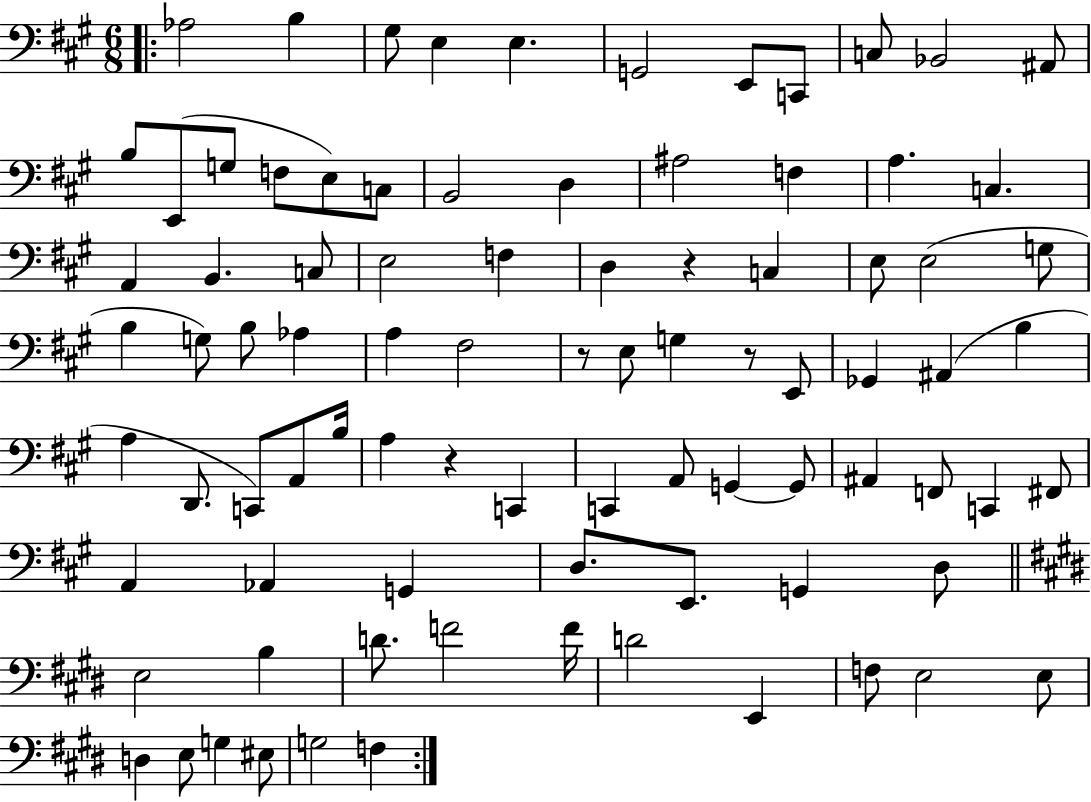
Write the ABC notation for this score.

X:1
T:
M:6/8
L:1/8
K:A clef=bass
|: _A,4 B,2 | G, E,2 E,3 | =G,,4 E,, =C,, | =C, _B,,4 ^A,, |
B, (E,, =G, =F, E,) =C, | B,,4 D,2 | ^A,4 =F,2 | A,3 =C,3 |
A,,2 B,,3 =C, | E,4 =F,2 | D,2 z2 =C,2 | E, (E,4 =G, |
B,2 =G,) B, _A,2 | A,2 F,4 | z E, =G,2 z E,, | _G,,2 (^A,,2 B,2 |
A,2 D,,3/2 =C,,) A,, B,/2 | A,2 z2 =C,,2 | =C,,2 A,, =G,,2- =G,, | ^A,,2 =F,, =C,,2 ^F,, |
A,,2 _A,,2 =G,,2 | D,3/2 E,,3/2 =G,,2 D, ||
K:E clef=bass
E,4 B,2 | =D3/2 =F4 =F/2 | =D4 E,,2 | =F, E,4 E, |
=D,2 E, =G,2 ^E, | =G,4 =F,2 :|